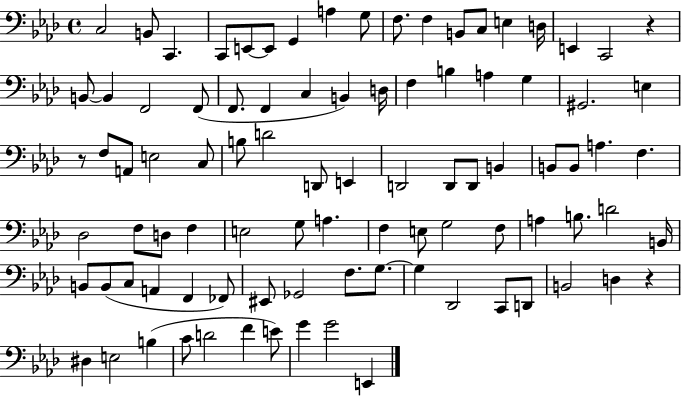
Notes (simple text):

C3/h B2/e C2/q. C2/e E2/e E2/e G2/q A3/q G3/e F3/e. F3/q B2/e C3/e E3/q D3/s E2/q C2/h R/q B2/e B2/q F2/h F2/e F2/e. F2/q C3/q B2/q D3/s F3/q B3/q A3/q G3/q G#2/h. E3/q R/e F3/e A2/e E3/h C3/e B3/e D4/h D2/e E2/q D2/h D2/e D2/e B2/q B2/e B2/e A3/q. F3/q. Db3/h F3/e D3/e F3/q E3/h G3/e A3/q. F3/q E3/e G3/h F3/e A3/q B3/e. D4/h B2/s B2/e B2/e C3/e A2/q F2/q Fb2/e E#2/e Gb2/h F3/e. G3/e. G3/q Db2/h C2/e D2/e B2/h D3/q R/q D#3/q E3/h B3/q C4/e D4/h F4/q E4/e G4/q G4/h E2/q